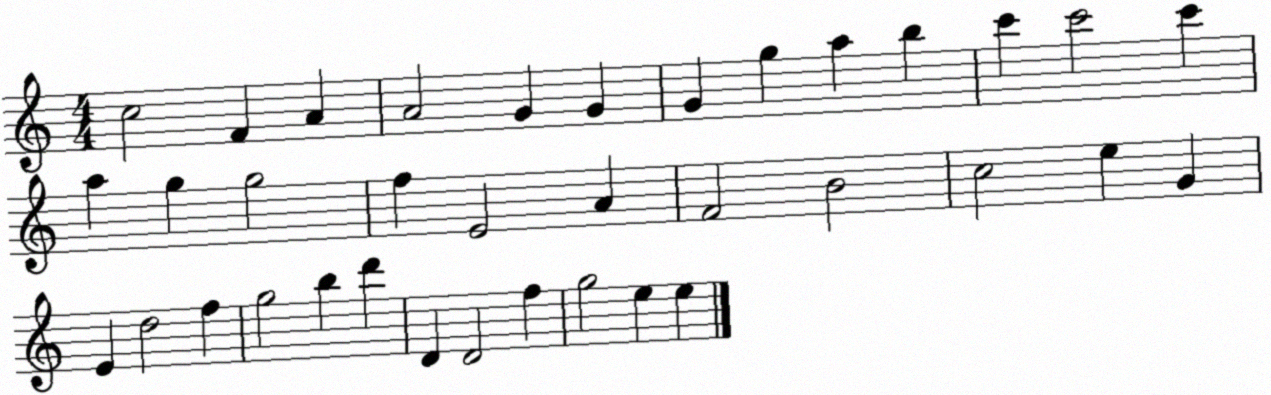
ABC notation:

X:1
T:
M:4/4
L:1/8
K:C
c4 F2 A2 | A4 G2 G2 | G2 g2 a2 b2 | c'2 c'4 c'2 |
a2 g2 g4 | f2 E4 A2 | F4 B4 | c4 e2 G2 |
E2 d4 f2 | g4 b2 d'2 | D2 D4 f2 | g4 e2 e2 |]